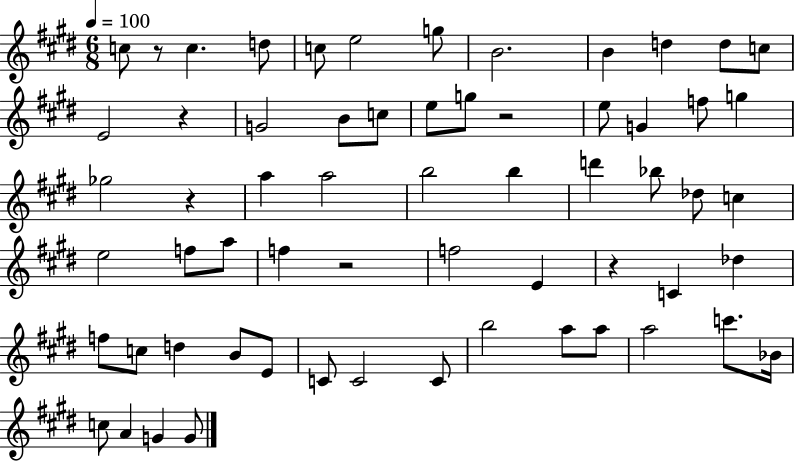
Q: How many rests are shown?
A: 6